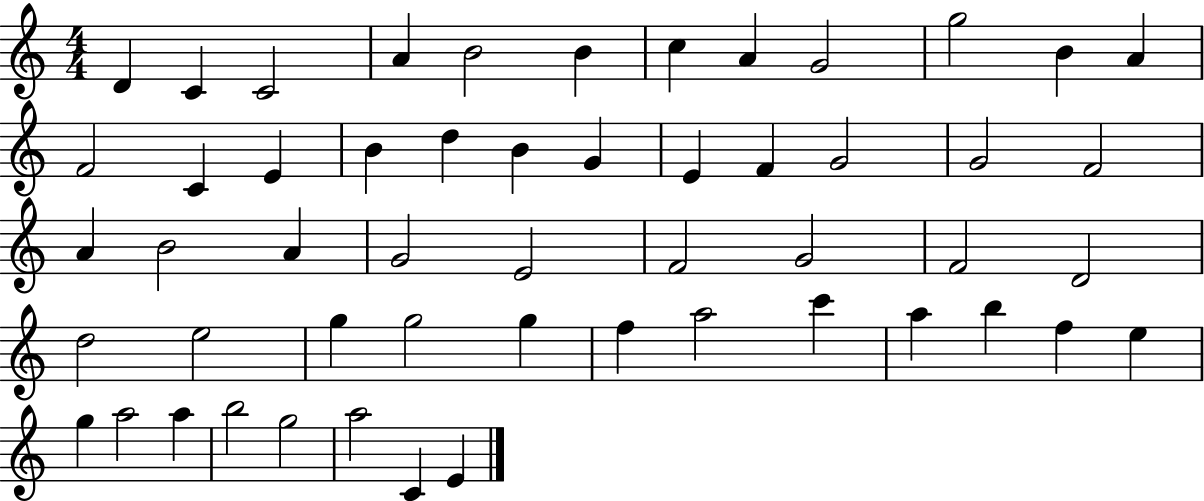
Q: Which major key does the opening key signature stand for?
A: C major